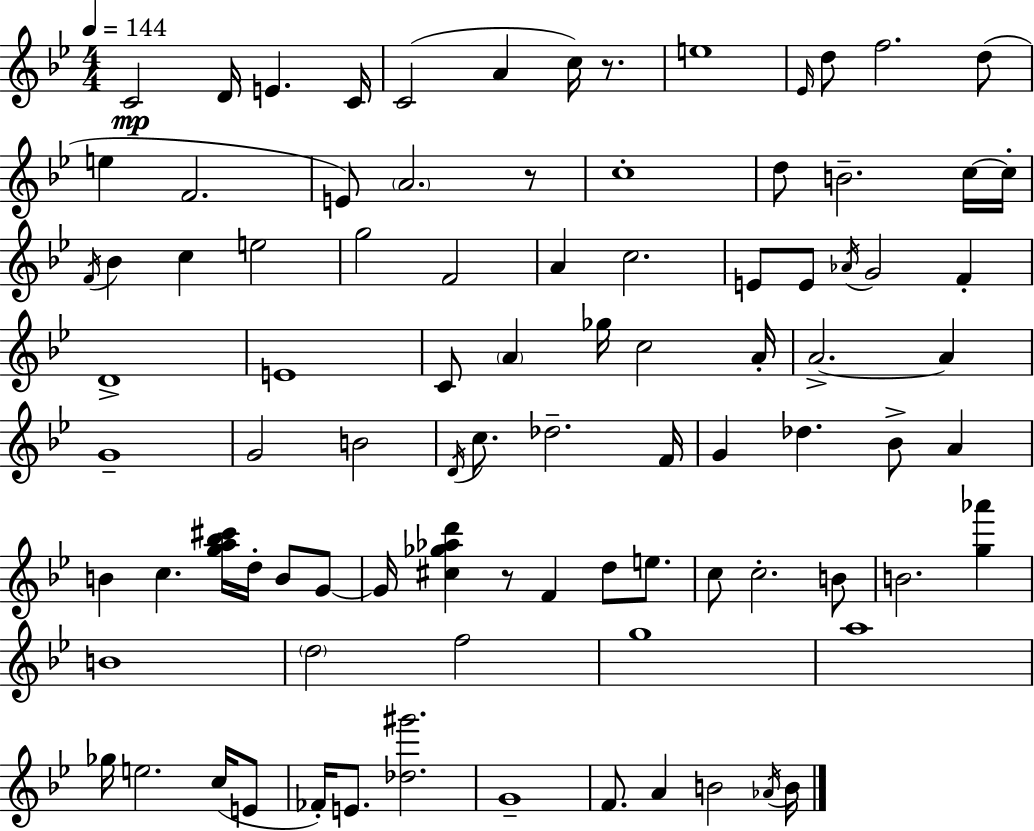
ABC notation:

X:1
T:
M:4/4
L:1/8
Q:1/4=144
K:Gm
!mp!C4 D/2 =E3 C/2 | (C4 A2 c/2) z3/2 | =e8 | {E/2} d f6 (d |
=e2 F6 | =E) A6 z | .c8 | d !tenuto!=B6 c/2- .c/2 |
{/F/2} B2 c2 =e4 | g4 F4 | A2 c6 | =E =E {/_A/2} G4 .F2 |
!accent!D8 | =E8 | C A2 _g/2 c4 .A/2 | !accent!A6- A2 |
!tenuto!G8 | G4 =B4 | {/D/2} c3/2 !tenuto!_d6 F/2 | G2 _d3 !accent!B A2 |
=B2 c3 [ga_b^c']/2 .d/2 =B G- | G/2 [^c_g_ad']2 z F2 d =e3/2 | c .c6 =B | =B6 [g_a']2 |
=B8 | d4 f4 | g8 | a8 |
_g/2 =e6 (c/2 =E | ._F/2) =E3/2 [_d^g']6 | !tenuto!G8 | F3/2 A2 =B4 {/_A/2} =B/2 |]